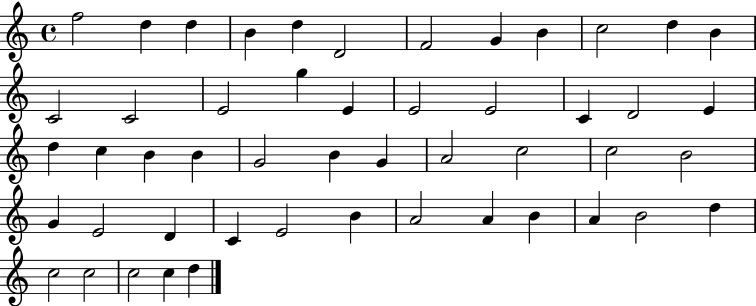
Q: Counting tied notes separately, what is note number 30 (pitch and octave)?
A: A4